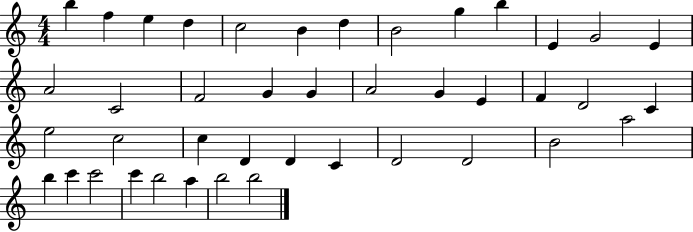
{
  \clef treble
  \numericTimeSignature
  \time 4/4
  \key c \major
  b''4 f''4 e''4 d''4 | c''2 b'4 d''4 | b'2 g''4 b''4 | e'4 g'2 e'4 | \break a'2 c'2 | f'2 g'4 g'4 | a'2 g'4 e'4 | f'4 d'2 c'4 | \break e''2 c''2 | c''4 d'4 d'4 c'4 | d'2 d'2 | b'2 a''2 | \break b''4 c'''4 c'''2 | c'''4 b''2 a''4 | b''2 b''2 | \bar "|."
}